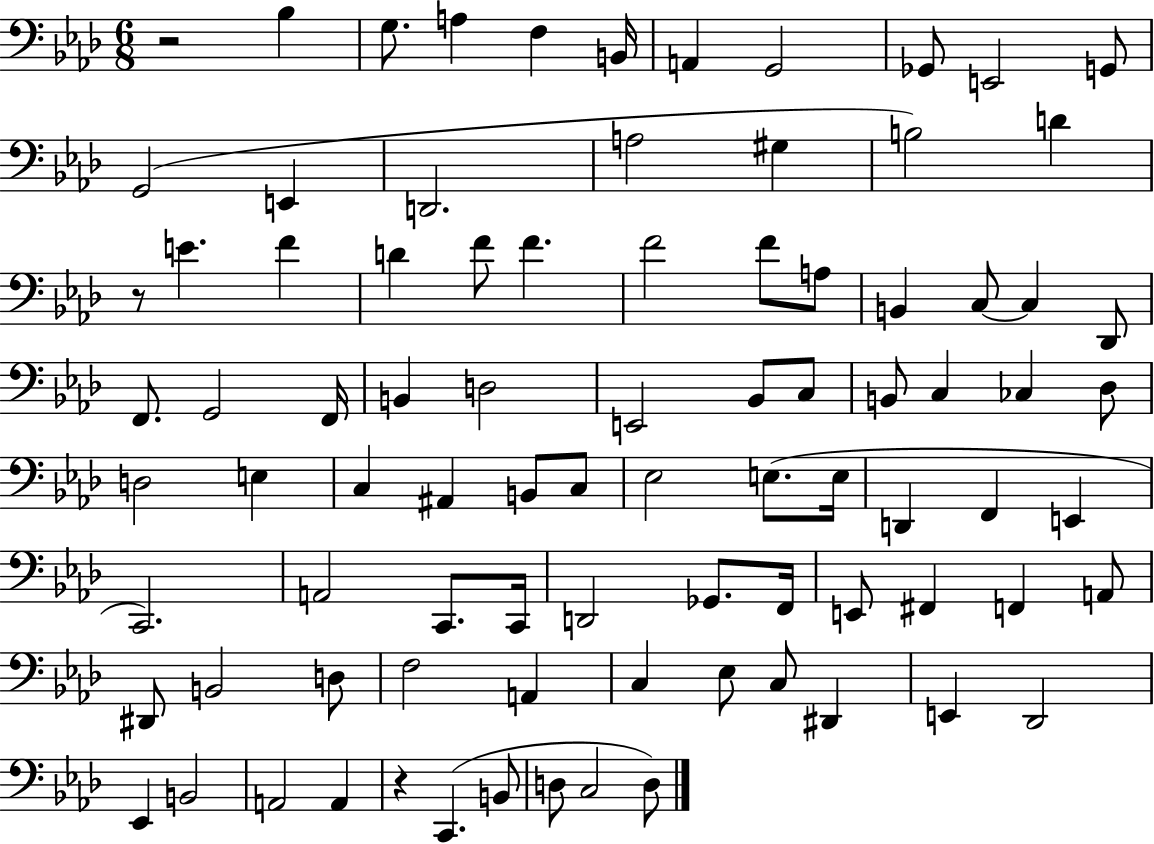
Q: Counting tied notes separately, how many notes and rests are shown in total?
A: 87